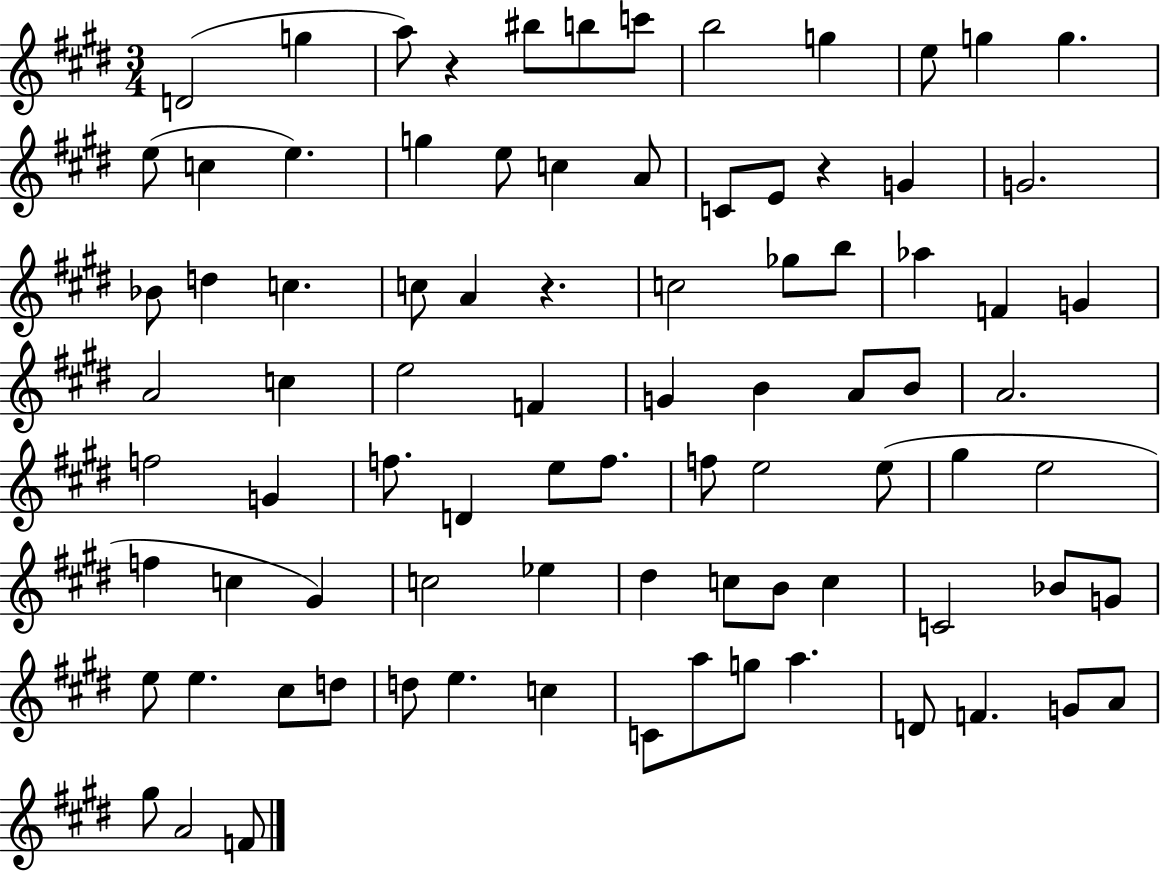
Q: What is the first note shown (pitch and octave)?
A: D4